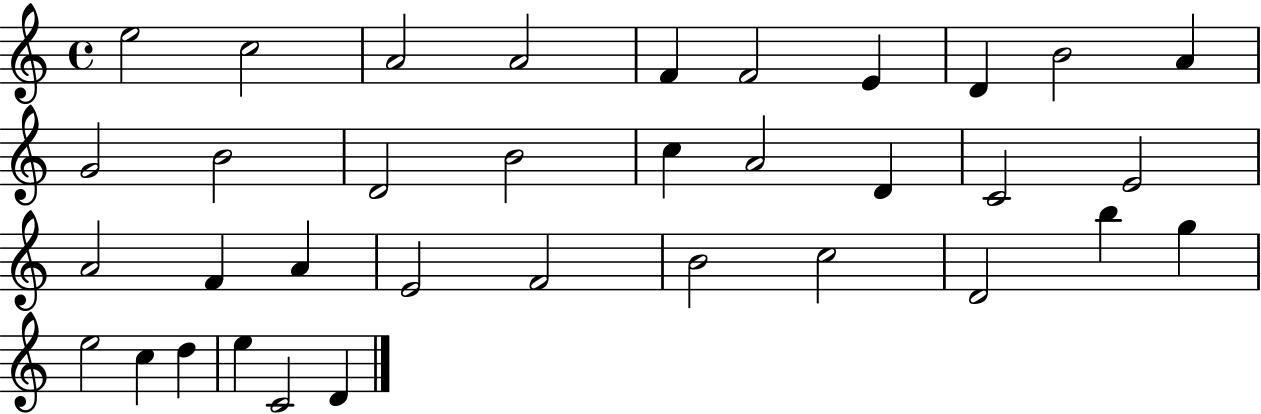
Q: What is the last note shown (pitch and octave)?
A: D4